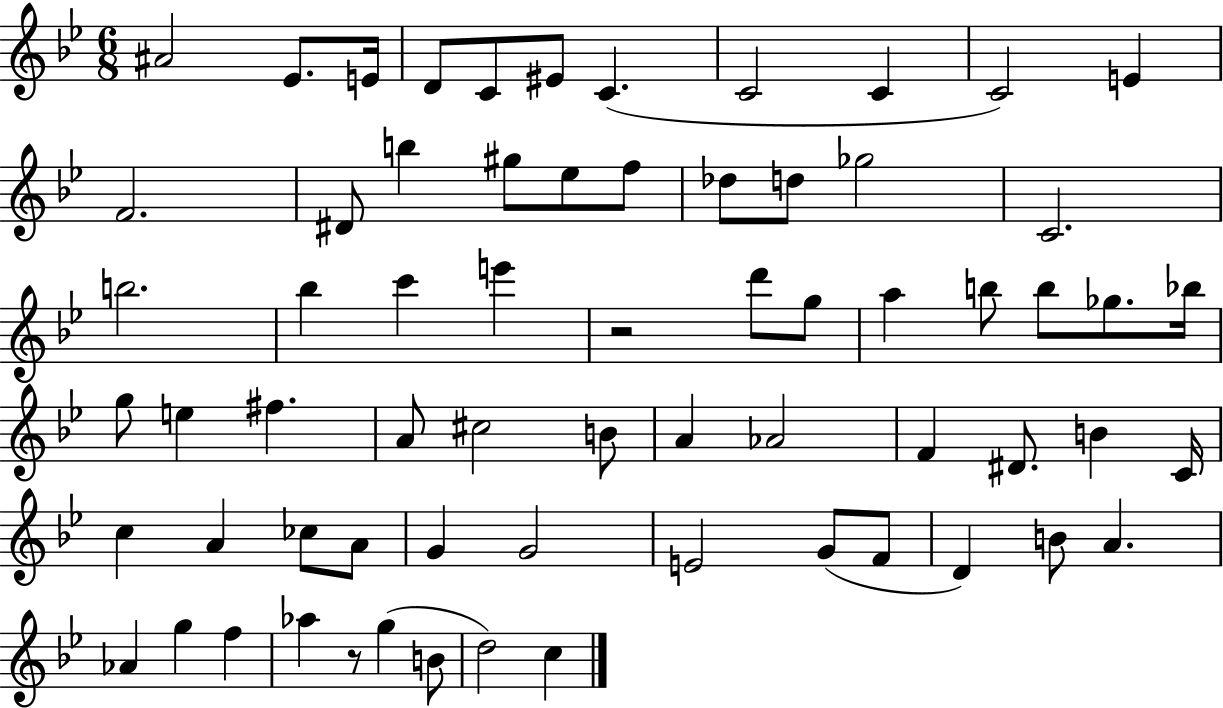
X:1
T:
M:6/8
L:1/8
K:Bb
^A4 E3/2 =E/2 | D C ^E (C3 | C4 C2 | C4) =E2 |
F6 | ^D =b2 ^g e f | _d =d _g4 | C6 |
=b6 | b2 c'2 =e'2 | z4 d' g | a2 =b =b _g3/2 _b/2 |
g =e2 ^f3 | A ^c4 =B | A2 _A4 | F2 ^D3/2 =B2 C/2 |
c2 A2 _c A | G2 G4 | =E4 (G F | D2) =B A3 |
_A2 g2 f2 | _a2 z (g2 =B | d4) c2 |]